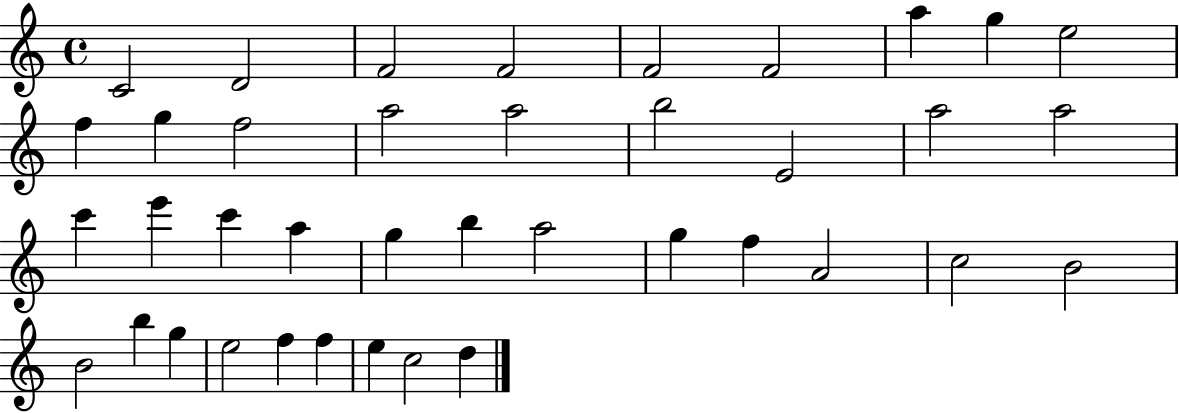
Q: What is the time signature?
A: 4/4